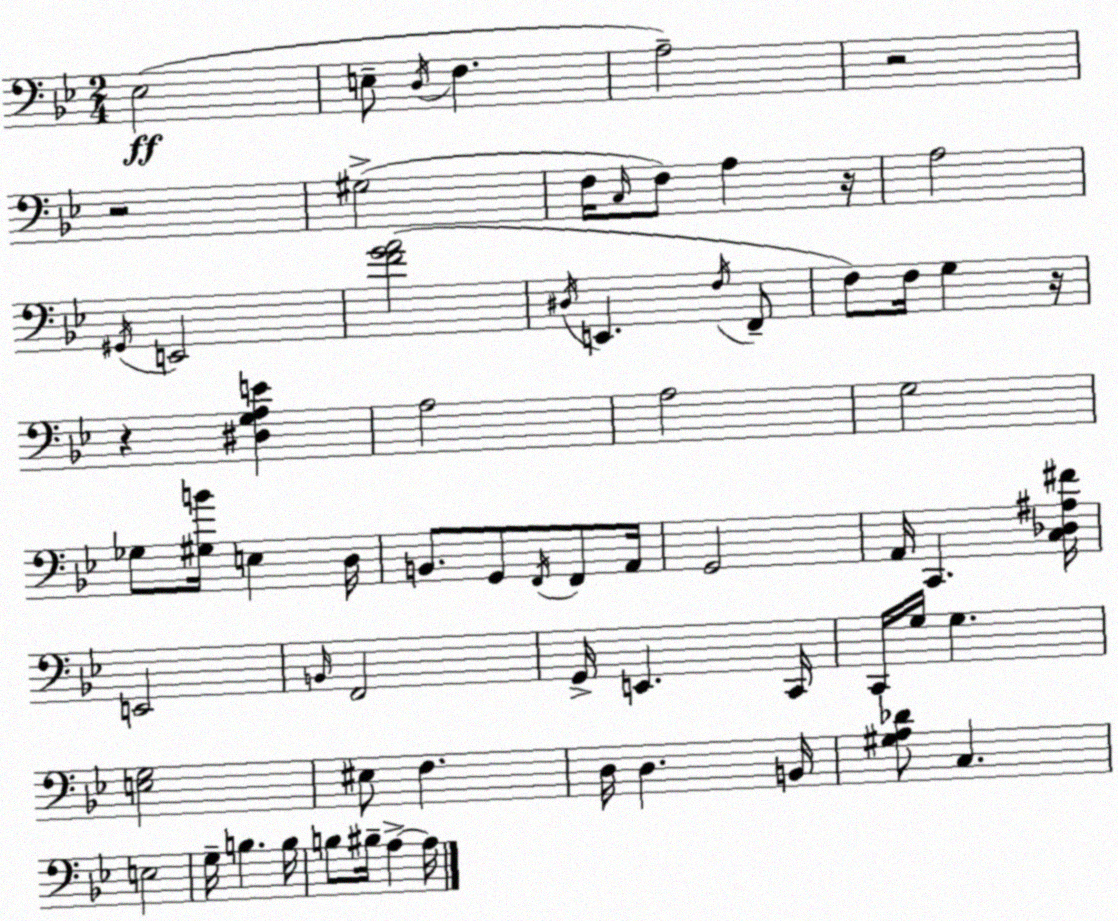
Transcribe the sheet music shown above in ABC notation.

X:1
T:
M:2/4
L:1/8
K:Bb clef=bass
(!ff!E,4 | !tenuto!=E, {/D,/2} F,3 | !tenuto!A,4) | z4 |
z4 | (!accent!^G,4 | F,/2 {C,/2} F,) A,2 z/2 | A,4 |
{/^G,,/2} =E,,4 | ([FGA]4 | {/^D,/2} =E,,3 {/F,/2} !tenuto!F,, | F,) F,/2 G,2 z/2 |
z2 [^D,G,A,=E]2 | A,4 | A,4 | G,4 |
_G, [^G,=B]/2 =E,2 D,/2 | =B,,3/2 G,, {/F,,/2} F,, A,,/2 | G,,4 | A,,/2 C,,3 [C,_D,^A,^F]/2 |
=E,,4 | {=B,,/2} F,,4 | !accent!G,,/2 =E,,3 C,,/2 | C,,/2 G,/2 G,3 |
[=E,G,]4 | ^E, F,3 | D,/2 D,3 =B,,/2 | [^G,A,_D] C,3 |
=E,4 | !tenuto!G,/2 =B,3 =B,/2 | =B, !tenuto!^B,/2 !accent!A,2- A,/2 |]